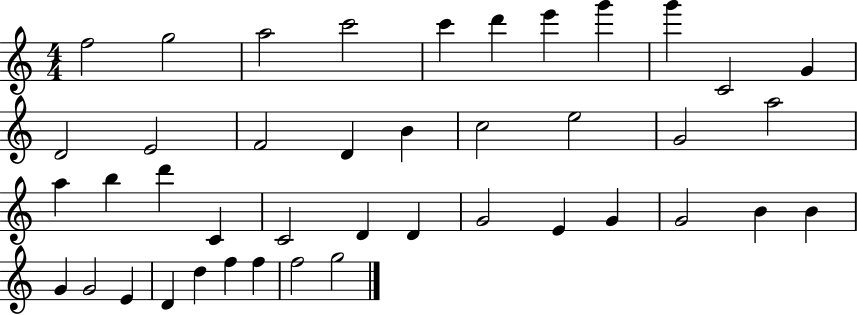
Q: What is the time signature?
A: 4/4